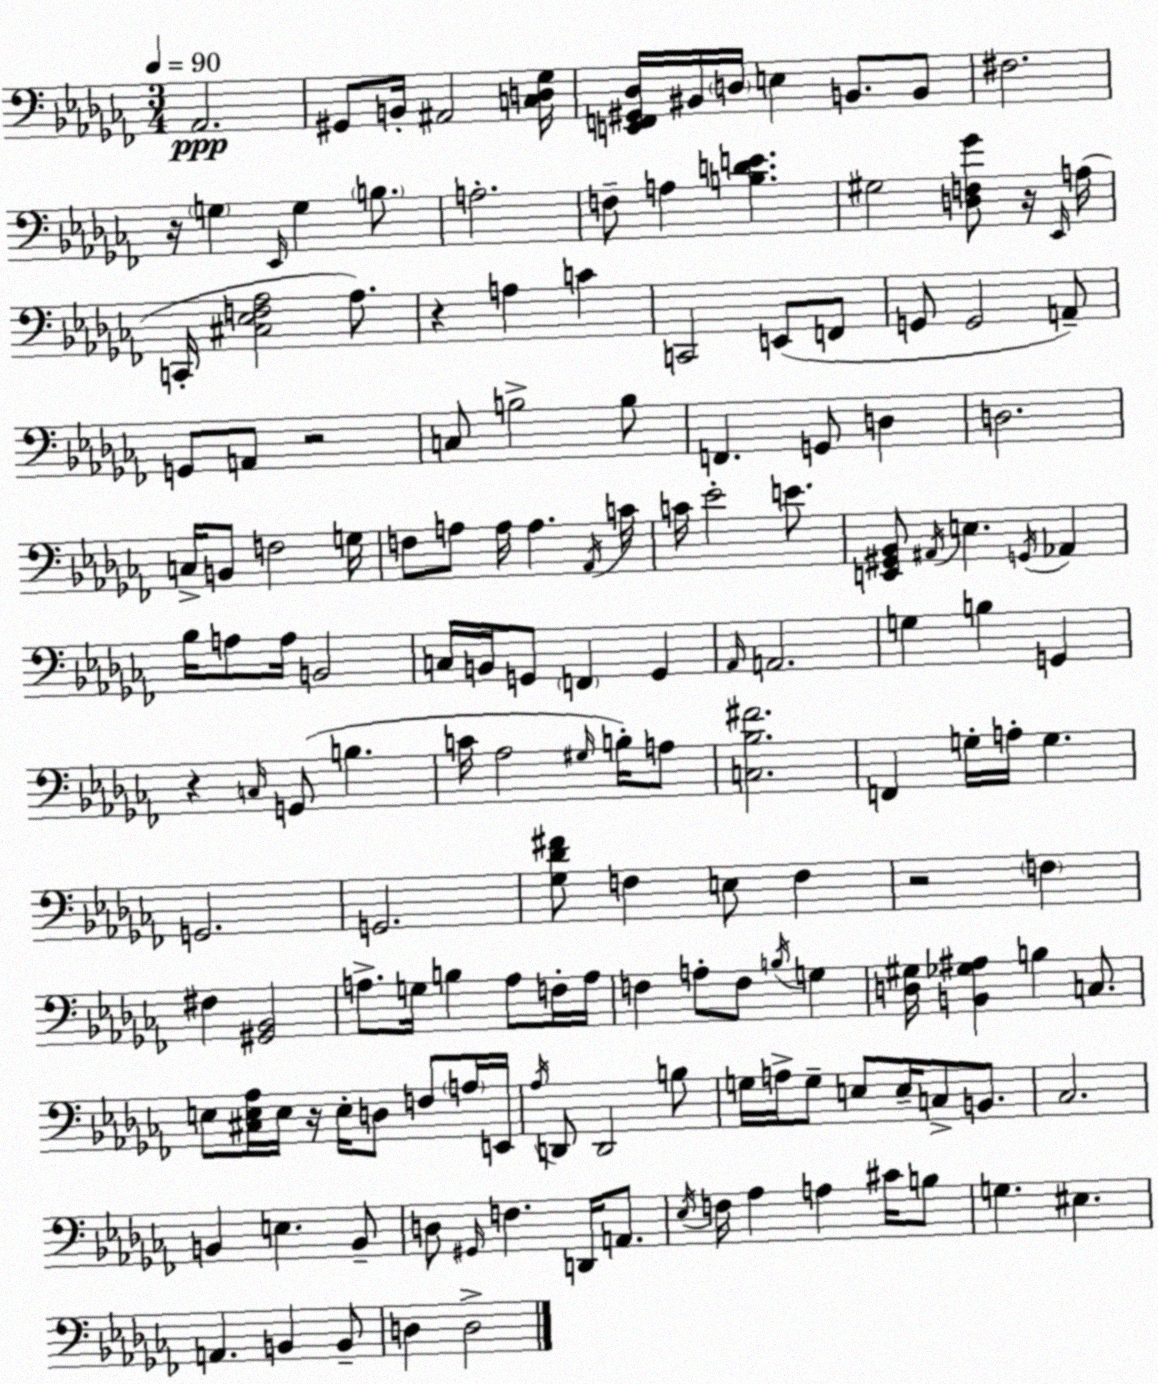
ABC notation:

X:1
T:
M:3/4
L:1/8
Q:1/4=90
K:Abm clef=bass
!ppp!A,,6 | ^G,, .=B,,/2 ^A,,4 [=C,=D,_G,]/2 | [=E,,=F,,^G,,D,]/2 ^B,,/2 =D,/2 =E,2 =B,,3/2 =B,, | ^F,6 |
z/2 =G,2 {E,,/2} =G,2 =B,3/2 | .=A,6 | !tenuto!=F, =A,2 [=B,=D=E]3 | ^G,4 [=D,=F,_G] z/2 {E,,/2} (=A,/2 |
.=C,,/2 [^C,E,=F,A,]4 A,3/2) | z2 =A,2 =C2 | =C,,4 (=E,, =F,, | =G,, =G,,4 !tenuto!=A,,) |
=G,, =A,, z4 | =C, !accent!=B,4 =B, | =F,,3 =G,, =D,2 | =D,6 |
!accent!=C,/2 =B,, =F,4 =G,/2 | =F, =A, =A,/2 =A,3 {/_A,,/2} =C/2 | =C/2 .E4 =E3/2 | [=E,,^G,,B,,] {/^A,,/2} =E,3 {/=G,,/2} _A,,2 |
B,/2 =A, =A,/2 =B,,4 | =C,/2 =B,,/2 =G,, =F,,2 =G,,2 | {A,,/2} =A,,6 | =G,2 =B,2 =G,,2 |
z2 {=C,/2} (=G,, =B,3 | =C/2 A,4 {^G,/2} .=B,/2) =A, | [=C,B,^F]6 | =F,,2 .=G,/2 .=A,/2 =G,3 |
=G,,6 | =G,,6 | [G,D^F] =F,2 =E, =F,2 | z4 =F,2 |
^F,2 [^G,,B,,]4 | !accent!=A,3/2 =G,/2 =B,2 =A, .=F,/2 =A,/2 | =F,2 .=A, =F, {/=B,/2} =G,2 | [=D,^G,]/2 [=B,,_G,^A,]2 =B,2 =C,3/2 |
=E, [^C,=E,A,]/2 =E,/2 z/2 .=E,/2 =D, =F, =A,/2 =E,,/2 | {/A,/2} =D,, =D,,4 =B, | =G,/2 !accent!=A,/2 !tenuto!=G, =E, !tenuto!=E,/2 !accent!=C, =B,,3/2 | C,6 |
=B,,2 =E,3 !tenuto!=B,, | =D, {^G,,/2} =F,3 =D,,/2 =A,,3/2 | {/E,/2} =F,/2 A,2 =A,2 ^C/2 =B, | =G,3 ^E,3 |
=A,,3 =B,,2 !tenuto!=B,, | =D,2 !accent!=D,4 |]